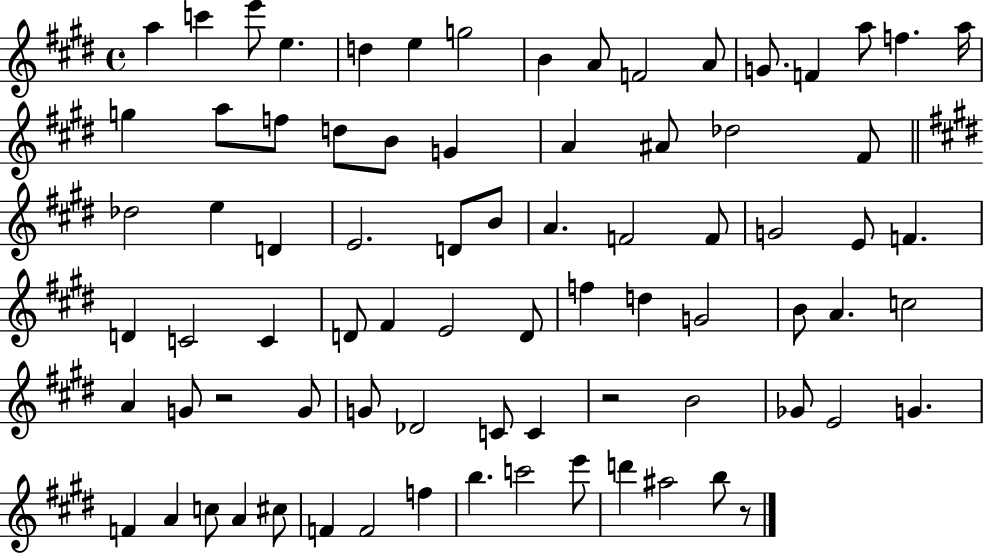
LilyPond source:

{
  \clef treble
  \time 4/4
  \defaultTimeSignature
  \key e \major
  a''4 c'''4 e'''8 e''4. | d''4 e''4 g''2 | b'4 a'8 f'2 a'8 | g'8. f'4 a''8 f''4. a''16 | \break g''4 a''8 f''8 d''8 b'8 g'4 | a'4 ais'8 des''2 fis'8 | \bar "||" \break \key e \major des''2 e''4 d'4 | e'2. d'8 b'8 | a'4. f'2 f'8 | g'2 e'8 f'4. | \break d'4 c'2 c'4 | d'8 fis'4 e'2 d'8 | f''4 d''4 g'2 | b'8 a'4. c''2 | \break a'4 g'8 r2 g'8 | g'8 des'2 c'8 c'4 | r2 b'2 | ges'8 e'2 g'4. | \break f'4 a'4 c''8 a'4 cis''8 | f'4 f'2 f''4 | b''4. c'''2 e'''8 | d'''4 ais''2 b''8 r8 | \break \bar "|."
}